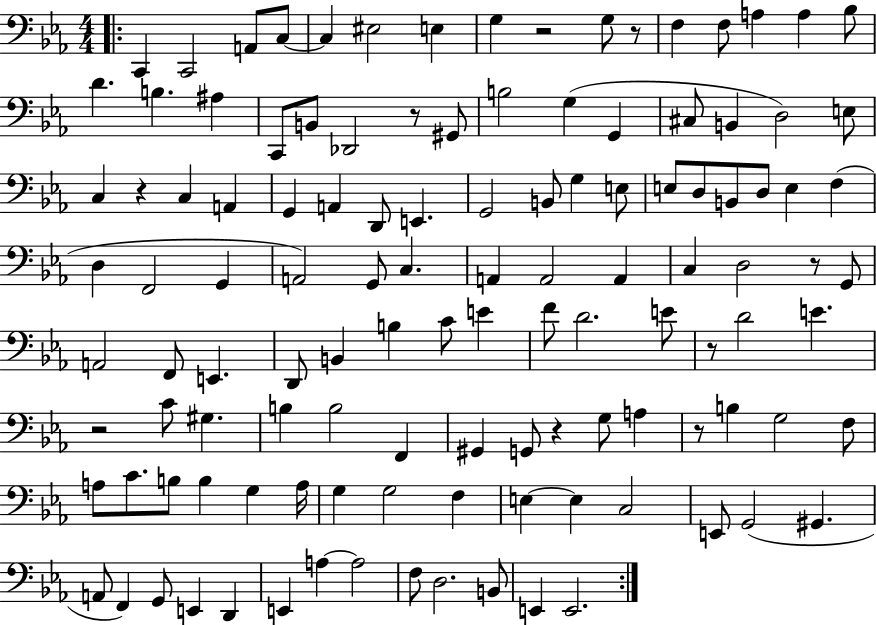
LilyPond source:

{
  \clef bass
  \numericTimeSignature
  \time 4/4
  \key ees \major
  \repeat volta 2 { \bar ".|:" c,4 c,2 a,8 c8~ | c4 eis2 e4 | g4 r2 g8 r8 | f4 f8 a4 a4 bes8 | \break d'4. b4. ais4 | c,8 b,8 des,2 r8 gis,8 | b2 g4( g,4 | cis8 b,4 d2) e8 | \break c4 r4 c4 a,4 | g,4 a,4 d,8 e,4. | g,2 b,8 g4 e8 | e8 d8 b,8 d8 e4 f4( | \break d4 f,2 g,4 | a,2) g,8 c4. | a,4 a,2 a,4 | c4 d2 r8 g,8 | \break a,2 f,8 e,4. | d,8 b,4 b4 c'8 e'4 | f'8 d'2. e'8 | r8 d'2 e'4. | \break r2 c'8 gis4. | b4 b2 f,4 | gis,4 g,8 r4 g8 a4 | r8 b4 g2 f8 | \break a8 c'8. b8 b4 g4 a16 | g4 g2 f4 | e4~ e4 c2 | e,8 g,2( gis,4. | \break a,8 f,4) g,8 e,4 d,4 | e,4 a4~ a2 | f8 d2. b,8 | e,4 e,2. | \break }
}